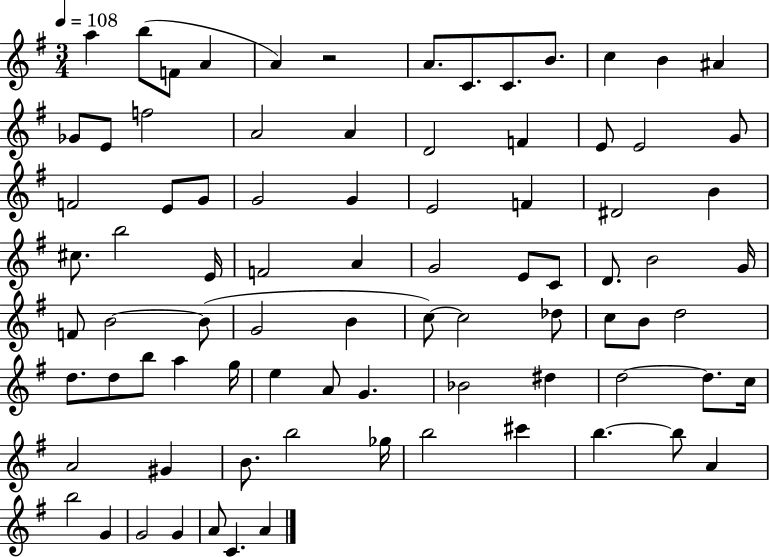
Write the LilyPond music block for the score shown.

{
  \clef treble
  \numericTimeSignature
  \time 3/4
  \key g \major
  \tempo 4 = 108
  a''4 b''8( f'8 a'4 | a'4) r2 | a'8. c'8. c'8. b'8. | c''4 b'4 ais'4 | \break ges'8 e'8 f''2 | a'2 a'4 | d'2 f'4 | e'8 e'2 g'8 | \break f'2 e'8 g'8 | g'2 g'4 | e'2 f'4 | dis'2 b'4 | \break cis''8. b''2 e'16 | f'2 a'4 | g'2 e'8 c'8 | d'8. b'2 g'16 | \break f'8 b'2~ b'8( | g'2 b'4 | c''8~) c''2 des''8 | c''8 b'8 d''2 | \break d''8. d''8 b''8 a''4 g''16 | e''4 a'8 g'4. | bes'2 dis''4 | d''2~ d''8. c''16 | \break a'2 gis'4 | b'8. b''2 ges''16 | b''2 cis'''4 | b''4.~ b''8 a'4 | \break b''2 g'4 | g'2 g'4 | a'8 c'4. a'4 | \bar "|."
}